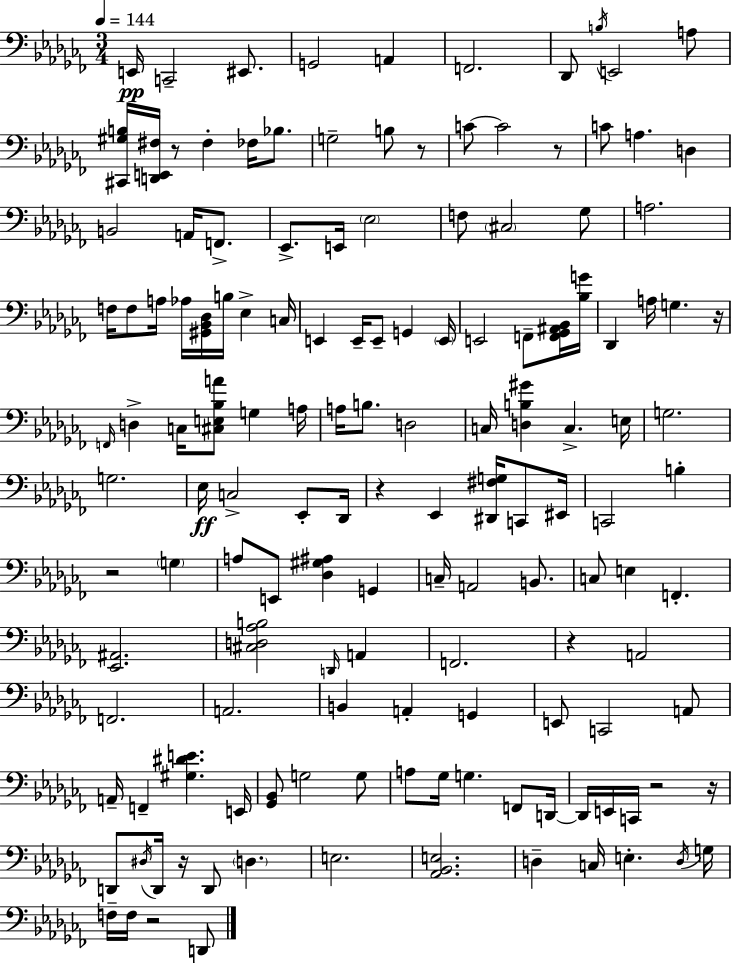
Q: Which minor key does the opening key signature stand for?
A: Ab minor